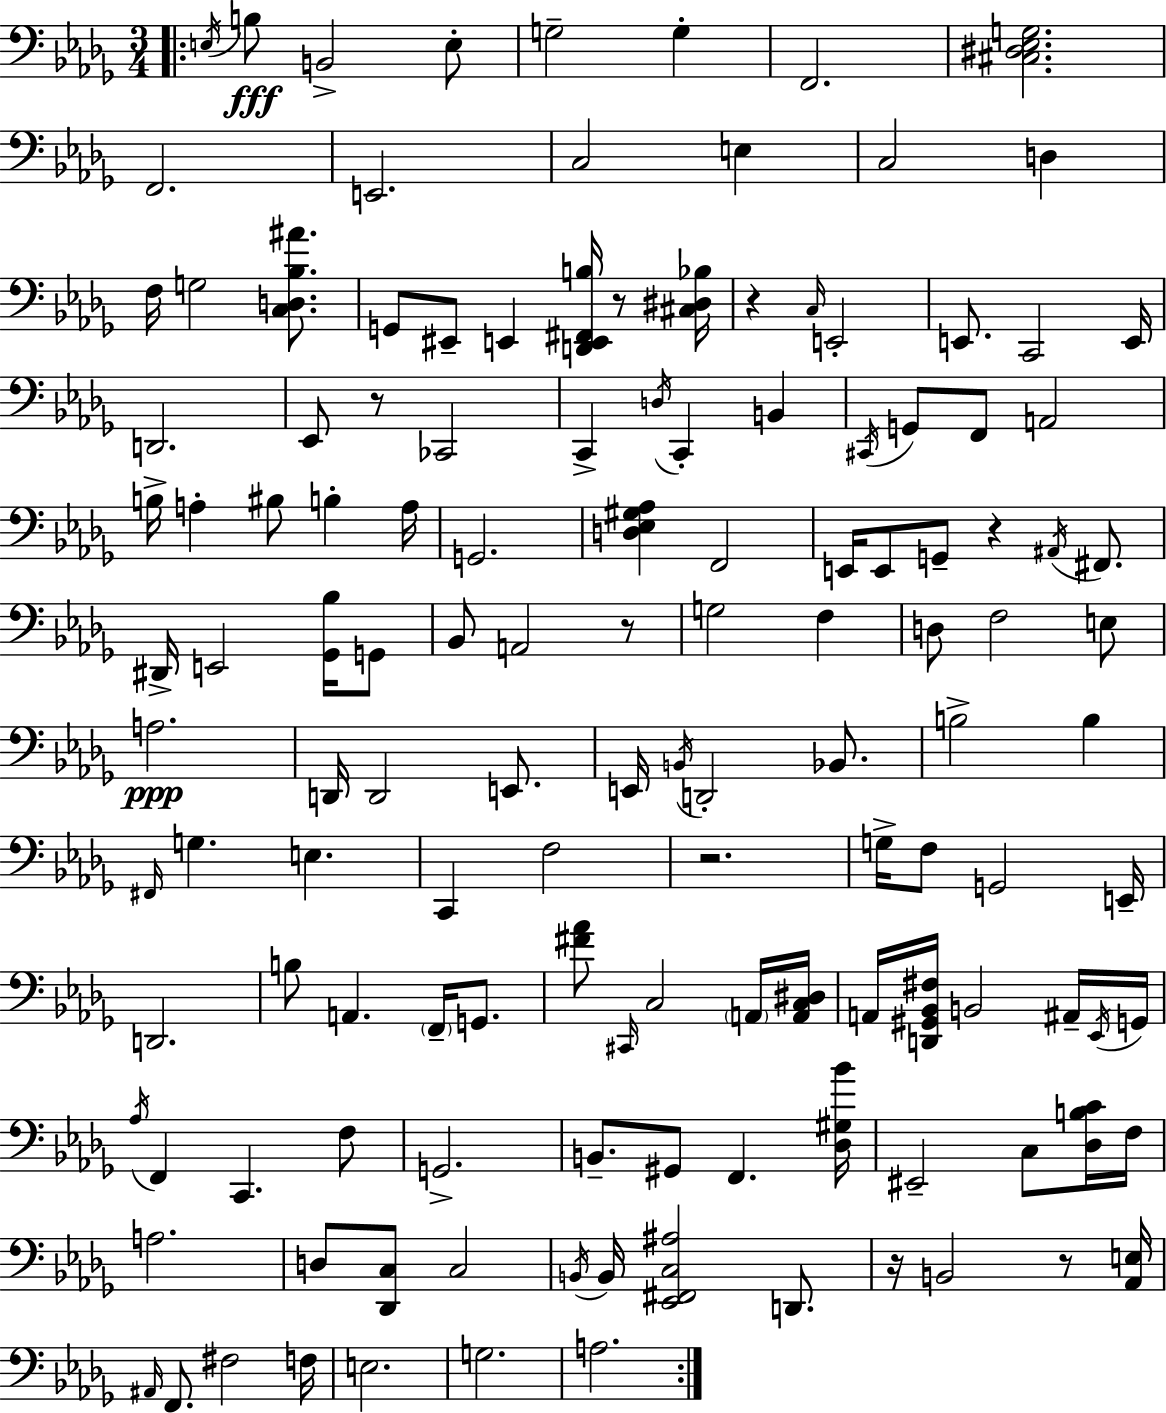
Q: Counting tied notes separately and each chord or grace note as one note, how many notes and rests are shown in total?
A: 135